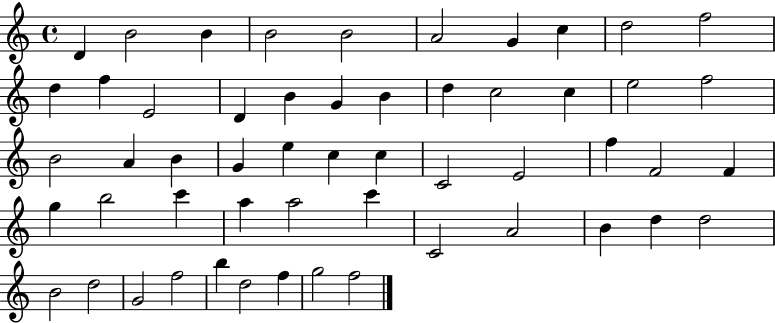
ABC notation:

X:1
T:
M:C
L:1/8
K:C
D2 B4 B2 | B4 B4 | A4 G2 c2 | d4 f4 |
d2 f2 E4 | D2 B2 G2 B2 | d2 c4 c2 | e4 f4 |
B4 A2 B2 | G2 e2 c2 c2 | C4 E4 | f2 F4 F2 |
g2 b4 c'2 | a2 a4 c'2 | C4 A4 | B2 d2 d4 |
B4 d4 | G4 f4 | b2 d4 f2 | g4 f4 |]